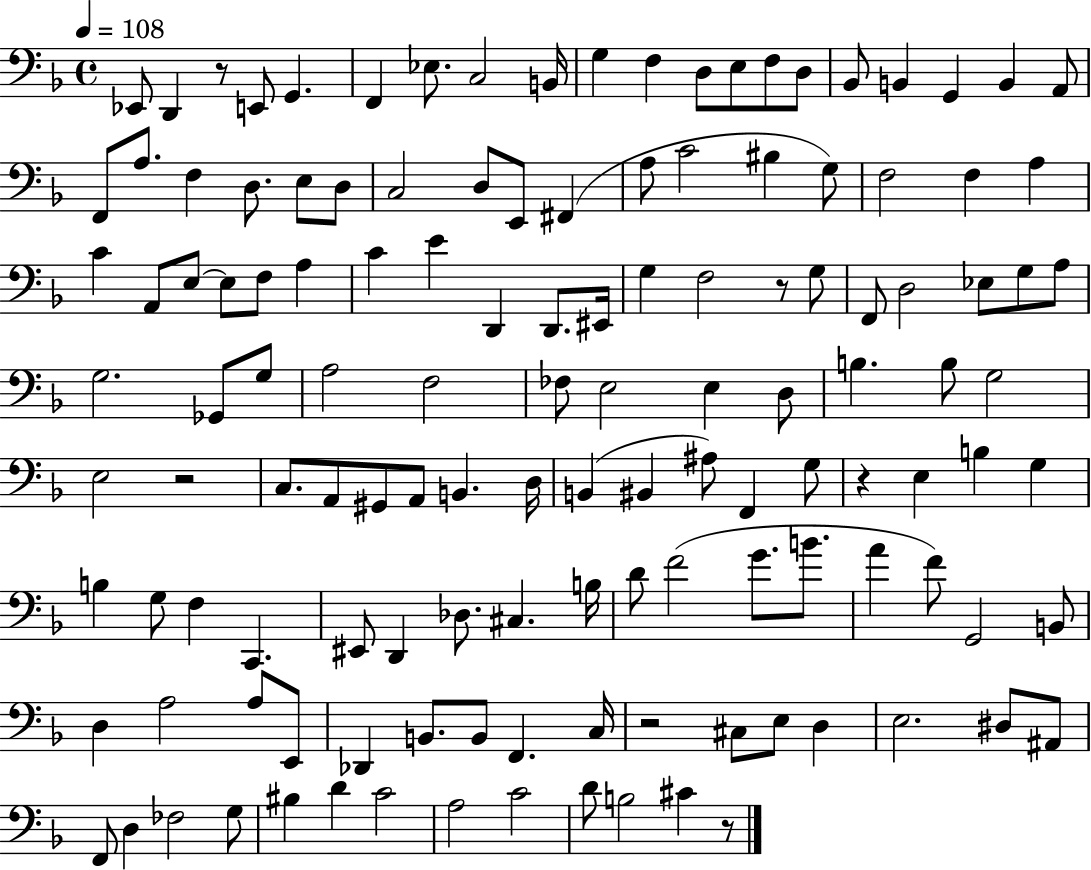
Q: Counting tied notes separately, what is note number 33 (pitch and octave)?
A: G3